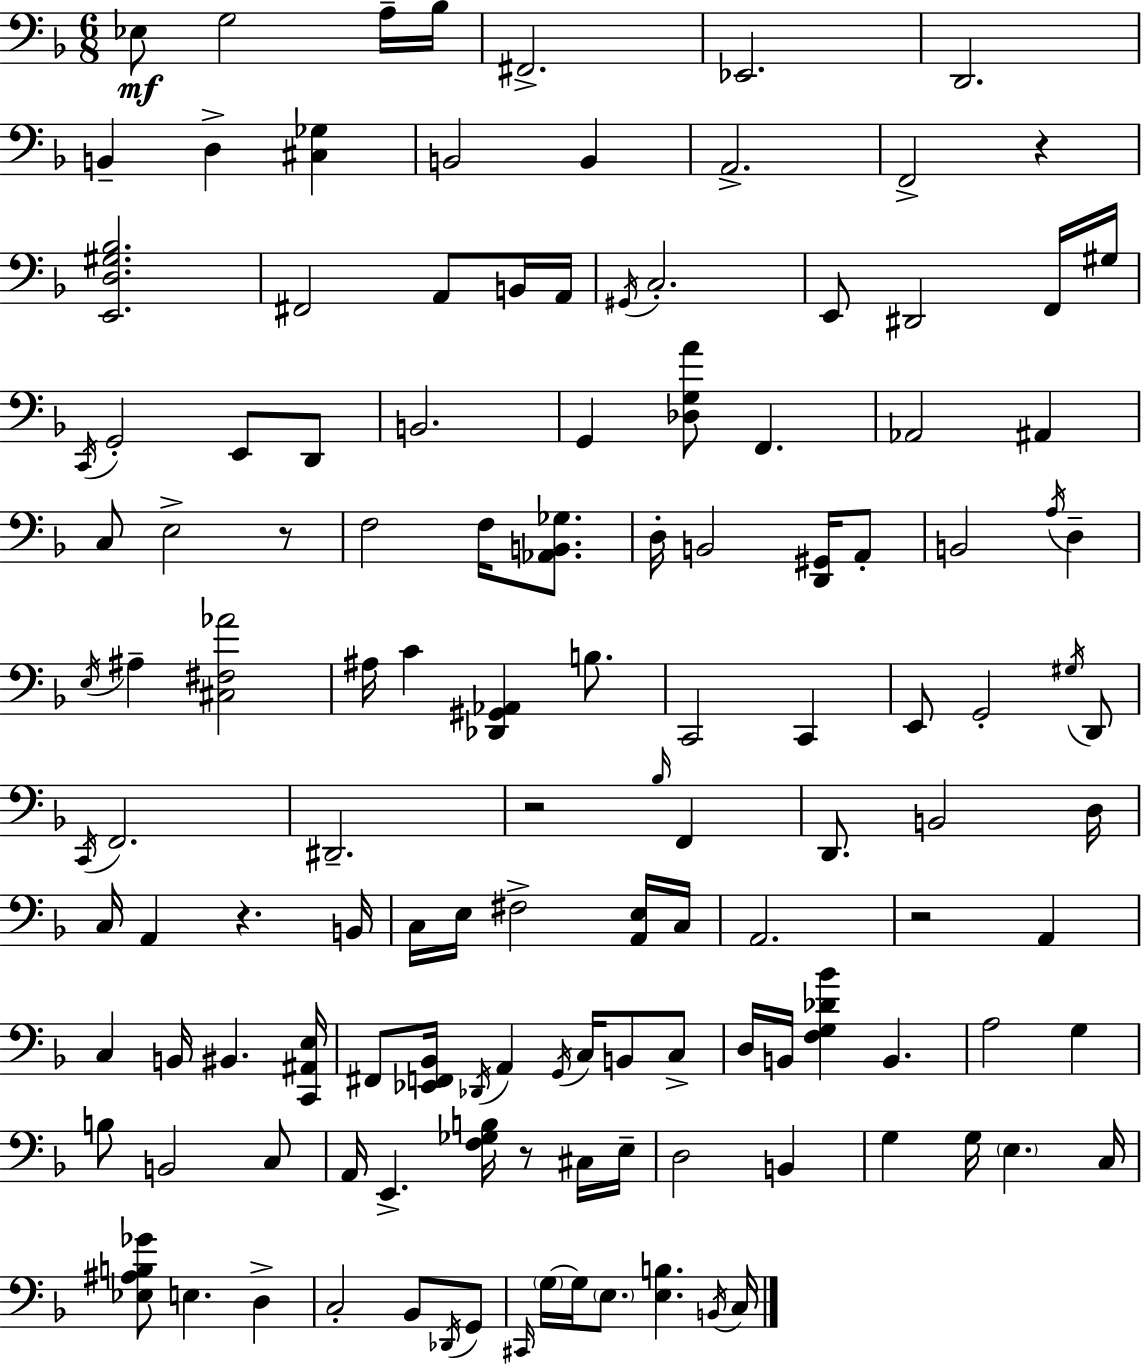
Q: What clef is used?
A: bass